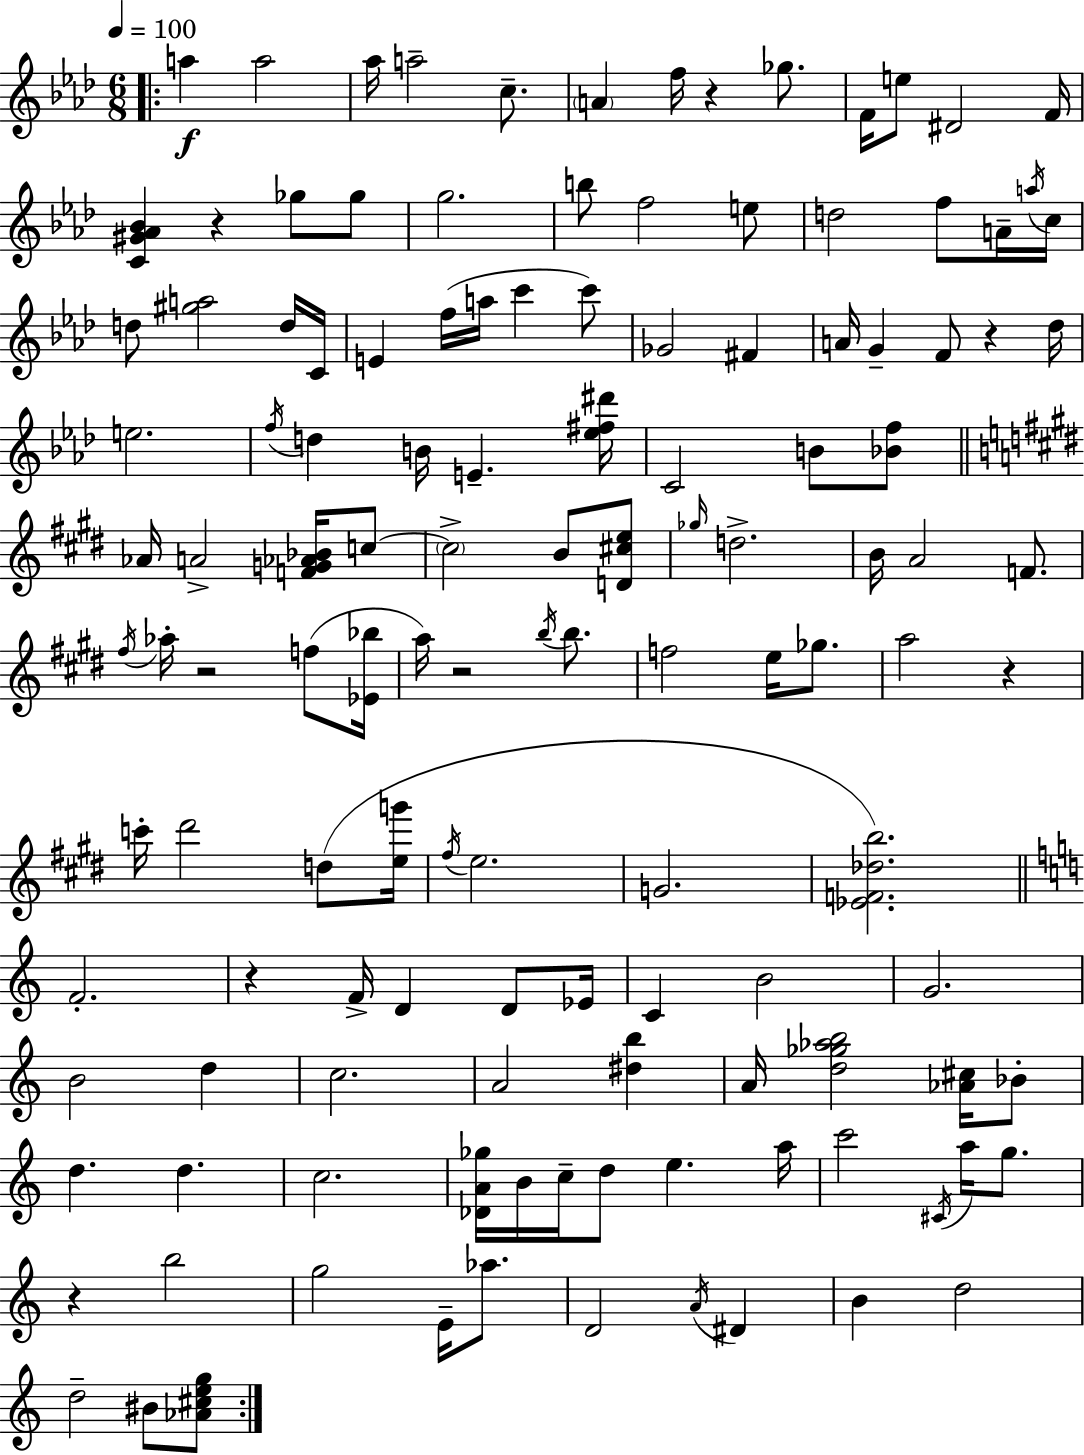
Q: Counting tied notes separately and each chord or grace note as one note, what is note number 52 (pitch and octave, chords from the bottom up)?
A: C5